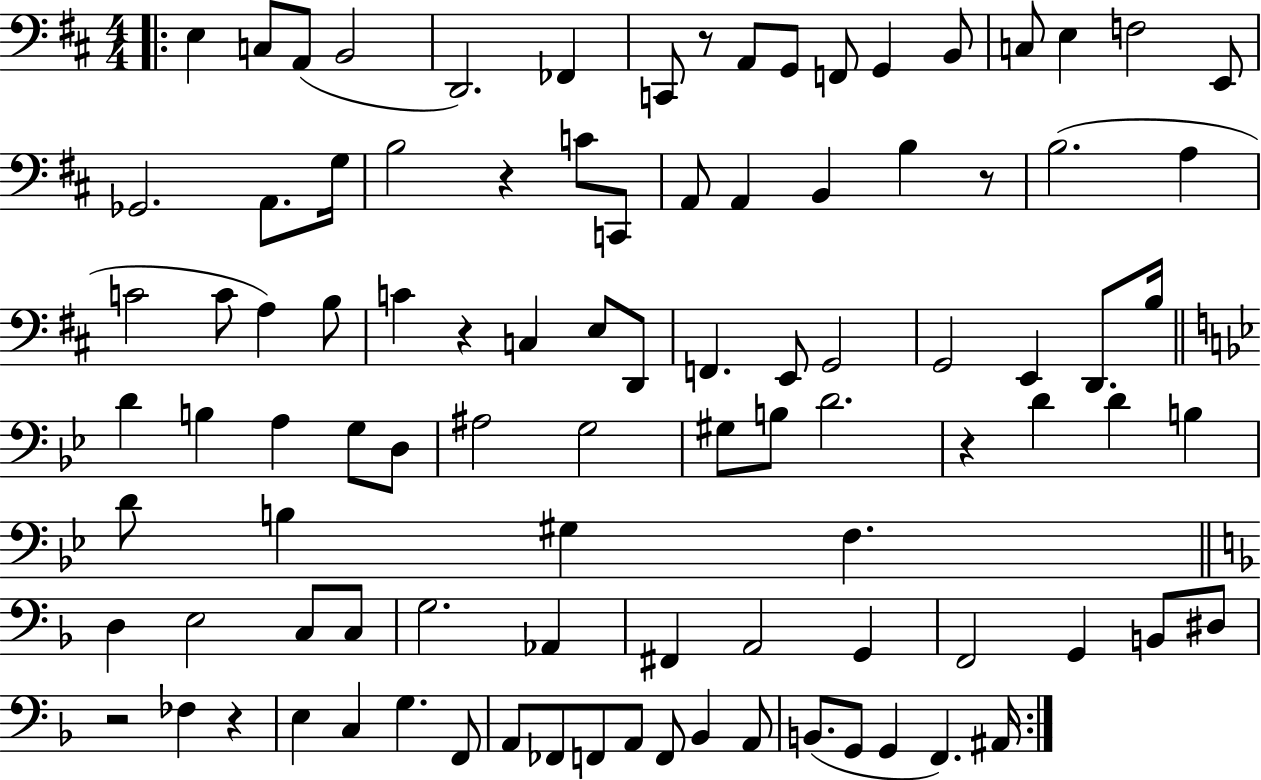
E3/q C3/e A2/e B2/h D2/h. Fb2/q C2/e R/e A2/e G2/e F2/e G2/q B2/e C3/e E3/q F3/h E2/e Gb2/h. A2/e. G3/s B3/h R/q C4/e C2/e A2/e A2/q B2/q B3/q R/e B3/h. A3/q C4/h C4/e A3/q B3/e C4/q R/q C3/q E3/e D2/e F2/q. E2/e G2/h G2/h E2/q D2/e. B3/s D4/q B3/q A3/q G3/e D3/e A#3/h G3/h G#3/e B3/e D4/h. R/q D4/q D4/q B3/q D4/e B3/q G#3/q F3/q. D3/q E3/h C3/e C3/e G3/h. Ab2/q F#2/q A2/h G2/q F2/h G2/q B2/e D#3/e R/h Fb3/q R/q E3/q C3/q G3/q. F2/e A2/e Fb2/e F2/e A2/e F2/e Bb2/q A2/e B2/e. G2/e G2/q F2/q. A#2/s